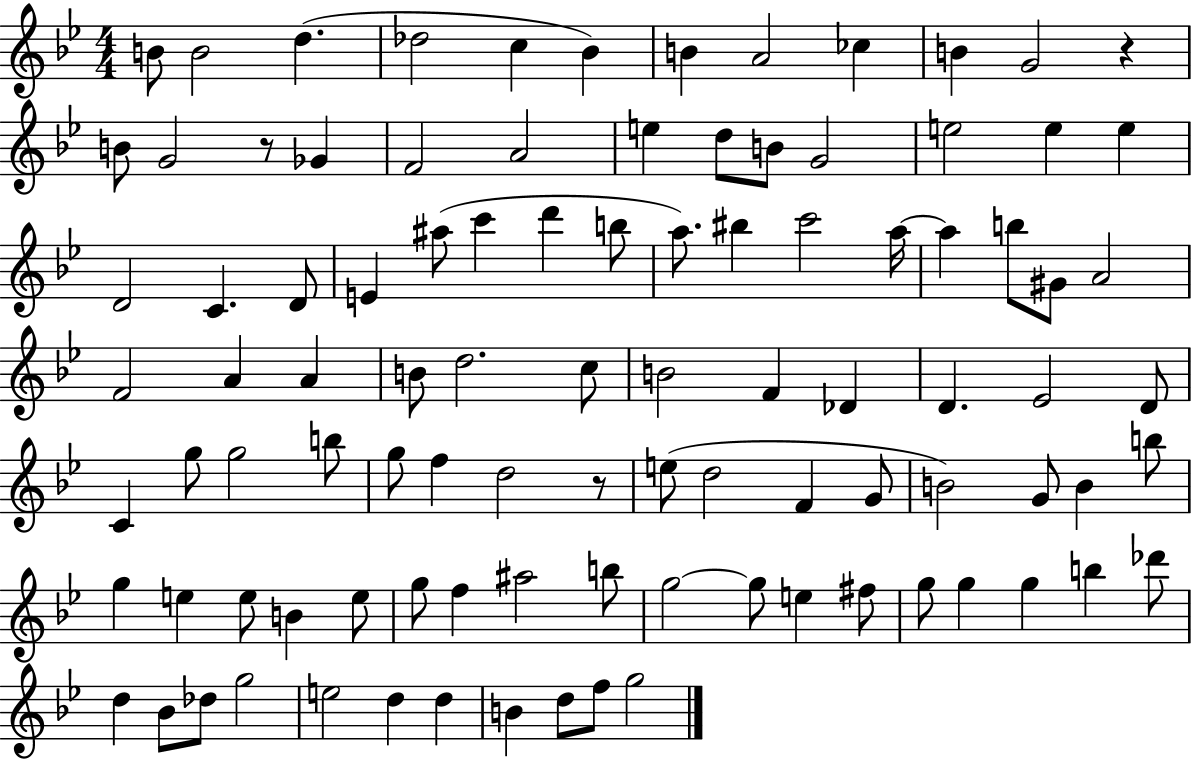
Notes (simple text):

B4/e B4/h D5/q. Db5/h C5/q Bb4/q B4/q A4/h Cb5/q B4/q G4/h R/q B4/e G4/h R/e Gb4/q F4/h A4/h E5/q D5/e B4/e G4/h E5/h E5/q E5/q D4/h C4/q. D4/e E4/q A#5/e C6/q D6/q B5/e A5/e. B#5/q C6/h A5/s A5/q B5/e G#4/e A4/h F4/h A4/q A4/q B4/e D5/h. C5/e B4/h F4/q Db4/q D4/q. Eb4/h D4/e C4/q G5/e G5/h B5/e G5/e F5/q D5/h R/e E5/e D5/h F4/q G4/e B4/h G4/e B4/q B5/e G5/q E5/q E5/e B4/q E5/e G5/e F5/q A#5/h B5/e G5/h G5/e E5/q F#5/e G5/e G5/q G5/q B5/q Db6/e D5/q Bb4/e Db5/e G5/h E5/h D5/q D5/q B4/q D5/e F5/e G5/h